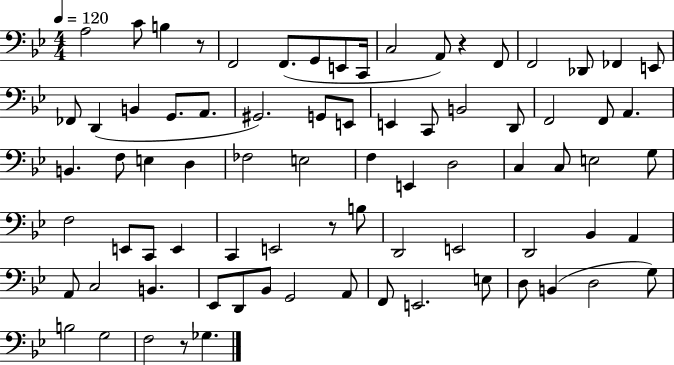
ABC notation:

X:1
T:
M:4/4
L:1/8
Q:1/4=120
K:Bb clef=bass
A,4 C =B,2 z | F,,4 (F,,3/2 G,, =E,, C,,/2 | C,4 A,,) z2 F,, | F,,4 _D,, _F,,2 =E,, |
_F,, (D,,2 =B,,2 G,,3/2 A,,3/2 | ^G,,6) =G,, =E,, | =E,,2 C,, =B,,4 D,, | F,,4 F,, A,,3 |
=B,,3 F, =E,2 D,2 | _F,4 =E,4 | F,2 =E,,2 D,4 | C,2 C, =E,4 G, |
F,4 =E,, C,, =E,,2 | C,,2 =E,,4 z =B, | D,,4 =E,,4 | D,,4 B,,2 A,,2 |
A,, C,4 =B,,3 | E,, D,, B,, G,,4 A,, | F,, =E,,6 =E, | D, (=B,,2 D,4 G,) |
=B,4 G,4 | F,4 z _G,3 |]